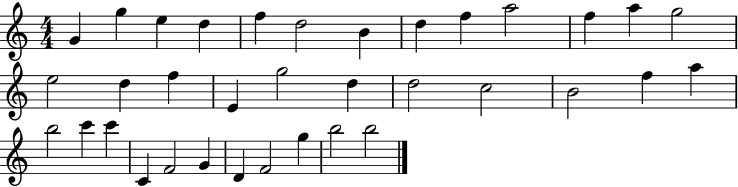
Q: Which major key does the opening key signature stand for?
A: C major